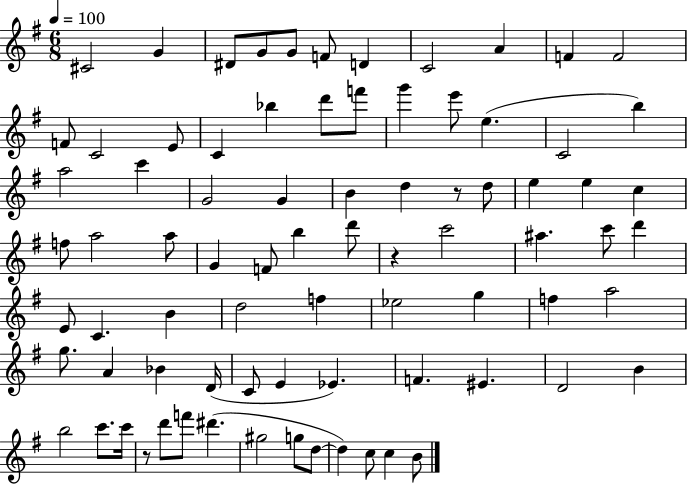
{
  \clef treble
  \numericTimeSignature
  \time 6/8
  \key g \major
  \tempo 4 = 100
  cis'2 g'4 | dis'8 g'8 g'8 f'8 d'4 | c'2 a'4 | f'4 f'2 | \break f'8 c'2 e'8 | c'4 bes''4 d'''8 f'''8 | g'''4 e'''8 e''4.( | c'2 b''4) | \break a''2 c'''4 | g'2 g'4 | b'4 d''4 r8 d''8 | e''4 e''4 c''4 | \break f''8 a''2 a''8 | g'4 f'8 b''4 d'''8 | r4 c'''2 | ais''4. c'''8 d'''4 | \break e'8 c'4. b'4 | d''2 f''4 | ees''2 g''4 | f''4 a''2 | \break g''8. a'4 bes'4 d'16( | c'8 e'4 ees'4.) | f'4. eis'4. | d'2 b'4 | \break b''2 c'''8. c'''16 | r8 d'''8 f'''8 dis'''4.( | gis''2 g''8 d''8~ | d''4) c''8 c''4 b'8 | \break \bar "|."
}